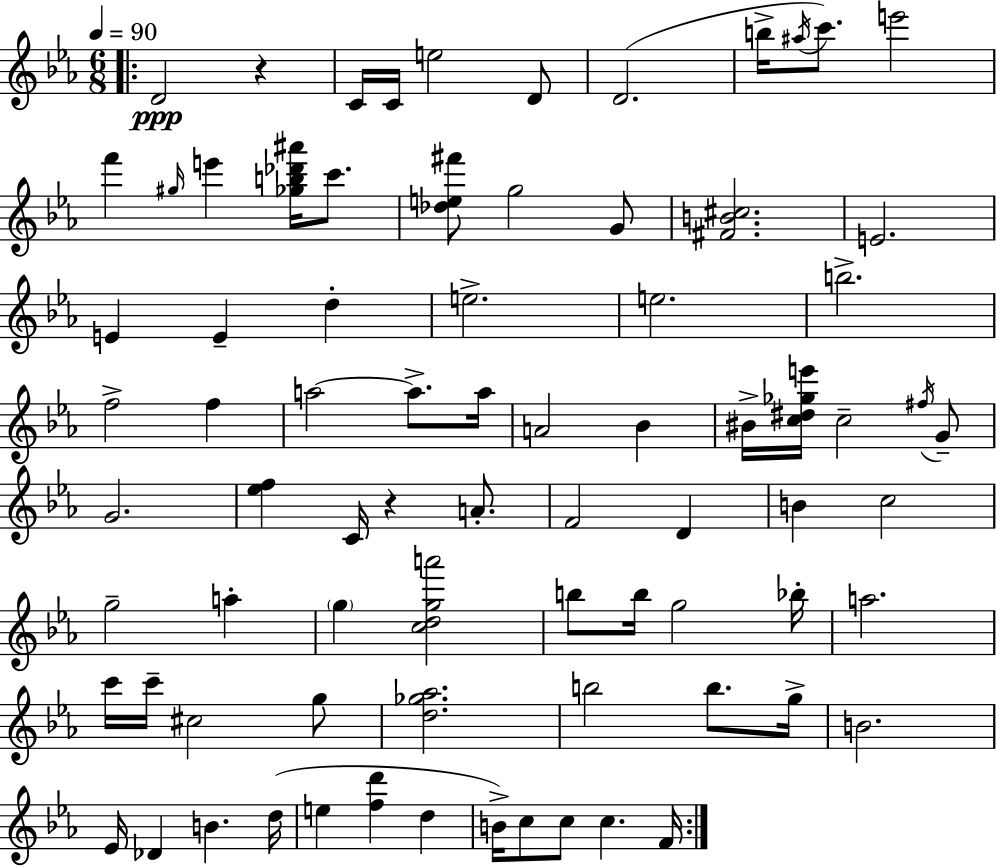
{
  \clef treble
  \numericTimeSignature
  \time 6/8
  \key ees \major
  \tempo 4 = 90
  \repeat volta 2 { \bar ".|:" d'2\ppp r4 | c'16 c'16 e''2 d'8 | d'2.( | b''16-> \acciaccatura { ais''16 }) c'''8. e'''2 | \break f'''4 \grace { gis''16 } e'''4 <ges'' b'' des''' ais'''>16 c'''8. | <des'' e'' fis'''>8 g''2 g'8 | <fis' b' cis''>2. | e'2. | \break e'4 e'4-- d''4-. | e''2.-> | e''2. | b''2.-> | \break f''2-> f''4 | a''2~ a''8.-> a''16 | a'2 bes'4 | bis'16-> <c'' dis'' ges'' e'''>16 c''2-- \acciaccatura { fis''16 } g'8-- | \break g'2. | <ees'' f''>4 c'16 r4 a'8.-. | f'2 d'4 | b'4 c''2 | \break g''2-- a''4-. | \parenthesize g''4 <c'' d'' g'' a'''>2 | b''8 b''16 g''2 bes''16-. | a''2. | \break c'''16 c'''16-- cis''2 g''8 | <d'' ges'' aes''>2. | b''2 b''8. g''16-> | b'2. | \break ees'16 des'4 b'4. d''16( | e''4 <f'' d'''>4 d''4 | b'16->) c''8 c''8 c''4. f'16 | }
}